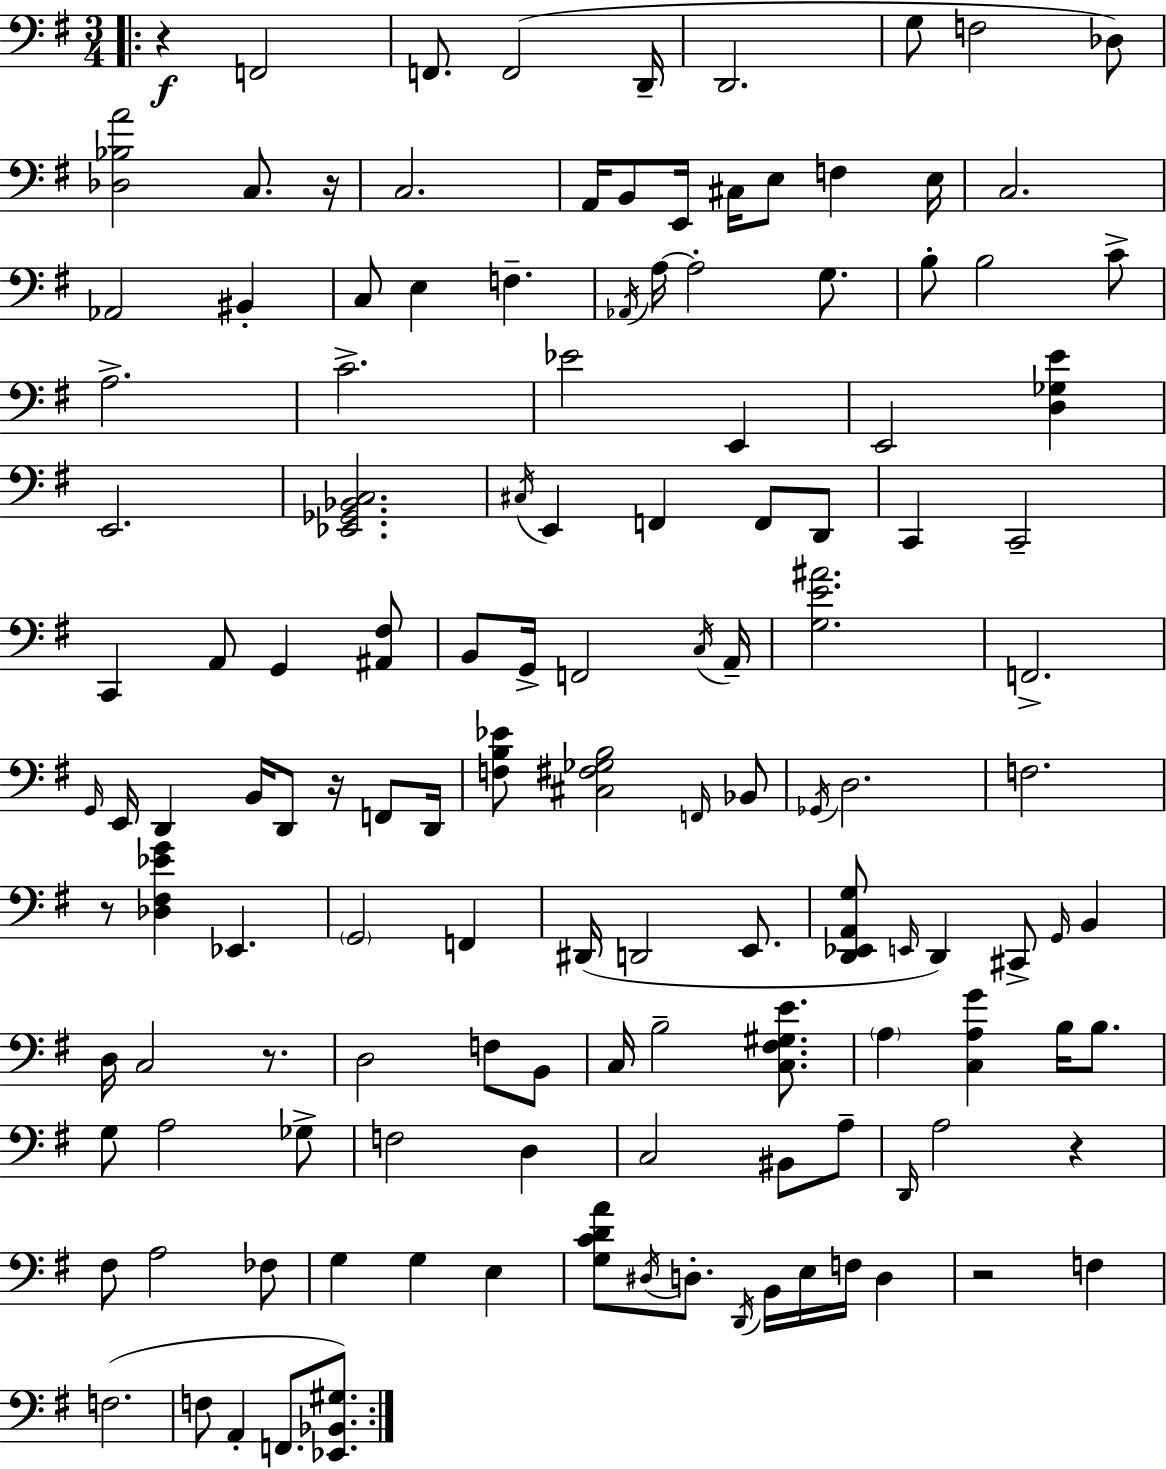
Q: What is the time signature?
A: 3/4